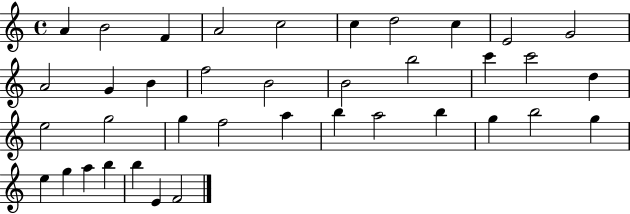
{
  \clef treble
  \time 4/4
  \defaultTimeSignature
  \key c \major
  a'4 b'2 f'4 | a'2 c''2 | c''4 d''2 c''4 | e'2 g'2 | \break a'2 g'4 b'4 | f''2 b'2 | b'2 b''2 | c'''4 c'''2 d''4 | \break e''2 g''2 | g''4 f''2 a''4 | b''4 a''2 b''4 | g''4 b''2 g''4 | \break e''4 g''4 a''4 b''4 | b''4 e'4 f'2 | \bar "|."
}